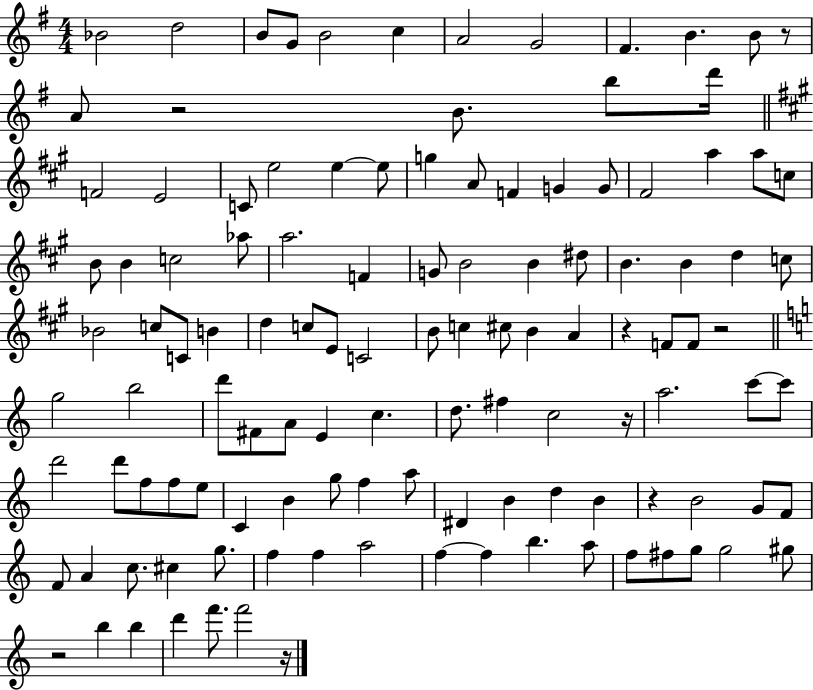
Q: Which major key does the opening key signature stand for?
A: G major